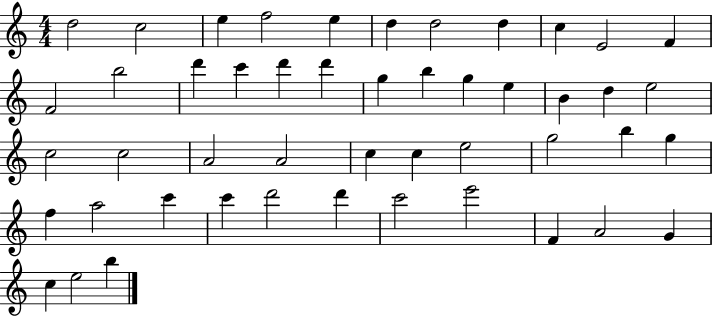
{
  \clef treble
  \numericTimeSignature
  \time 4/4
  \key c \major
  d''2 c''2 | e''4 f''2 e''4 | d''4 d''2 d''4 | c''4 e'2 f'4 | \break f'2 b''2 | d'''4 c'''4 d'''4 d'''4 | g''4 b''4 g''4 e''4 | b'4 d''4 e''2 | \break c''2 c''2 | a'2 a'2 | c''4 c''4 e''2 | g''2 b''4 g''4 | \break f''4 a''2 c'''4 | c'''4 d'''2 d'''4 | c'''2 e'''2 | f'4 a'2 g'4 | \break c''4 e''2 b''4 | \bar "|."
}